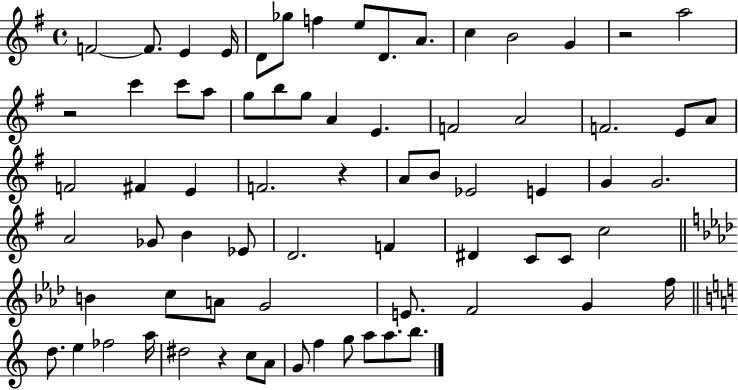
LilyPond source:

{
  \clef treble
  \time 4/4
  \defaultTimeSignature
  \key g \major
  f'2~ f'8. e'4 e'16 | d'8 ges''8 f''4 e''8 d'8. a'8. | c''4 b'2 g'4 | r2 a''2 | \break r2 c'''4 c'''8 a''8 | g''8 b''8 g''8 a'4 e'4. | f'2 a'2 | f'2. e'8 a'8 | \break f'2 fis'4 e'4 | f'2. r4 | a'8 b'8 ees'2 e'4 | g'4 g'2. | \break a'2 ges'8 b'4 ees'8 | d'2. f'4 | dis'4 c'8 c'8 c''2 | \bar "||" \break \key f \minor b'4 c''8 a'8 g'2 | e'8. f'2 g'4 f''16 | \bar "||" \break \key a \minor d''8. e''4 fes''2 a''16 | dis''2 r4 c''8 a'8 | g'8 f''4 g''8 a''8 a''8. b''8. | \bar "|."
}